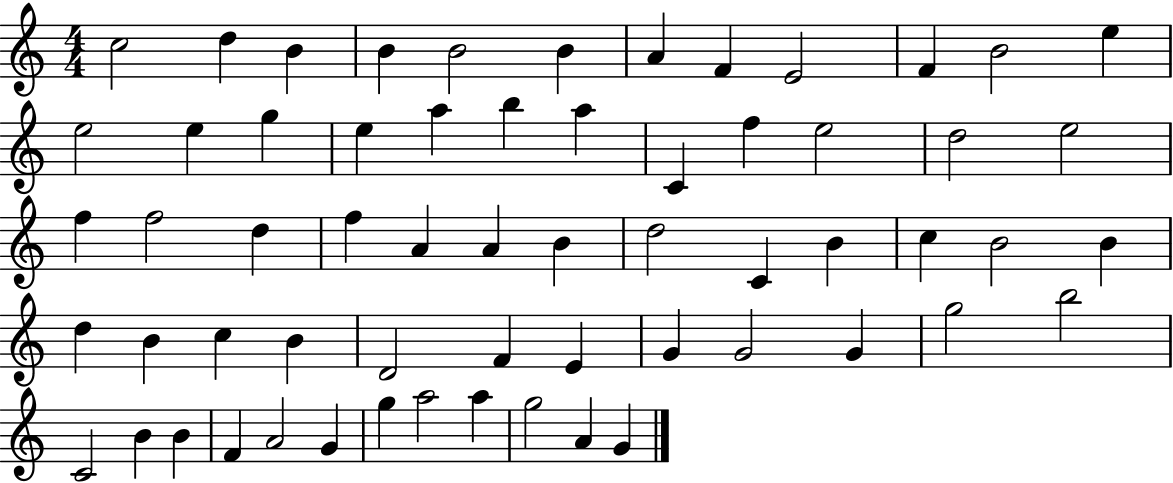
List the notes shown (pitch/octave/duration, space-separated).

C5/h D5/q B4/q B4/q B4/h B4/q A4/q F4/q E4/h F4/q B4/h E5/q E5/h E5/q G5/q E5/q A5/q B5/q A5/q C4/q F5/q E5/h D5/h E5/h F5/q F5/h D5/q F5/q A4/q A4/q B4/q D5/h C4/q B4/q C5/q B4/h B4/q D5/q B4/q C5/q B4/q D4/h F4/q E4/q G4/q G4/h G4/q G5/h B5/h C4/h B4/q B4/q F4/q A4/h G4/q G5/q A5/h A5/q G5/h A4/q G4/q